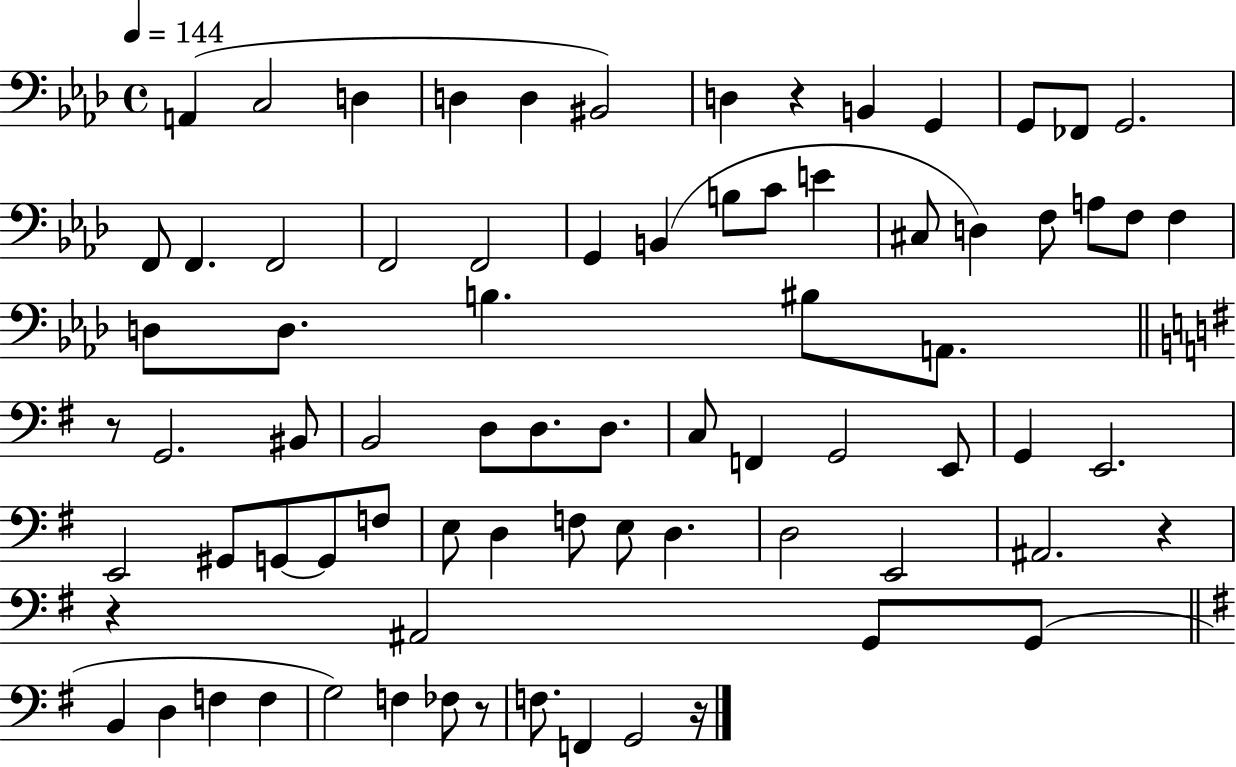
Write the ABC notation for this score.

X:1
T:
M:C
L:1/8
Q:1/4=144
K:Ab clef=bass
(=A,,2 C,4 =D,2 | =D,2 =D,2 ^B,,4) | =D,2 z2 =B,,2 G,,2 | G,, _F,, G,,6 |
F,, F,,3 F,,4 | F,,4 F,,4 | G,,2 (=B,,2 =B, C =E2 | ^C, =D,2) F, =A, F, F,2 |
=D, =D,3/2 =B,3 ^B, =A,,3/2 ||
K:G clef=bass
z G,,6 ^B,, | B,,4 D, D,3/2 D,3/2 | C, =F,,2 G,,4 E,, | G,,2 E,,6 |
E,,4 ^G,, =G,,- =G,, =F, | E, D,2 =F, E, D,3 | D,4 E,,4 | ^A,,6 z2 |
z2 ^A,,4 G,, (G,, ||
K:Em clef=bass
B,,2 D,2 =F,2 =F,2 | G,4) =F,2 _F, z | =F,3/2 =F,,2 G,,4 z/2 |]